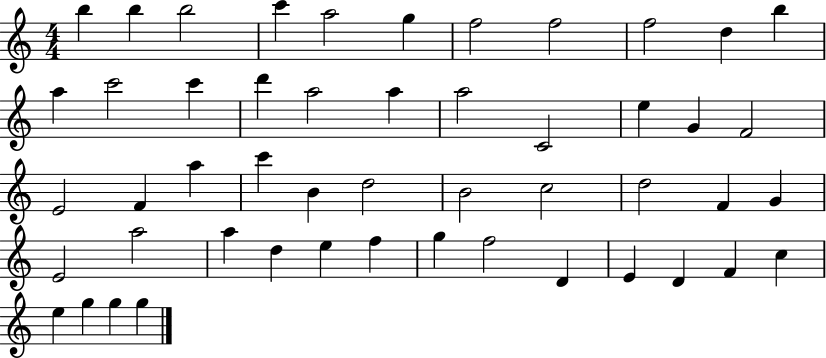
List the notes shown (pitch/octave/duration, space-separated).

B5/q B5/q B5/h C6/q A5/h G5/q F5/h F5/h F5/h D5/q B5/q A5/q C6/h C6/q D6/q A5/h A5/q A5/h C4/h E5/q G4/q F4/h E4/h F4/q A5/q C6/q B4/q D5/h B4/h C5/h D5/h F4/q G4/q E4/h A5/h A5/q D5/q E5/q F5/q G5/q F5/h D4/q E4/q D4/q F4/q C5/q E5/q G5/q G5/q G5/q